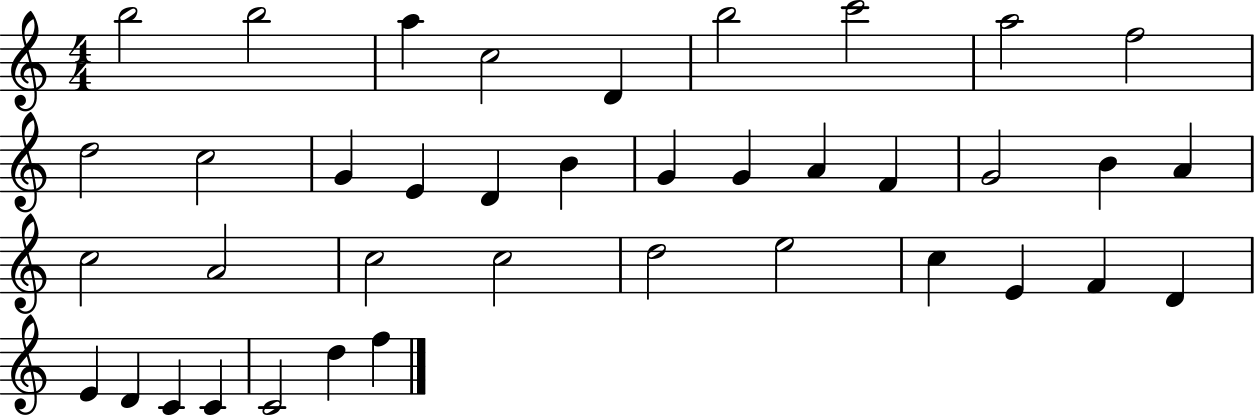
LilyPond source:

{
  \clef treble
  \numericTimeSignature
  \time 4/4
  \key c \major
  b''2 b''2 | a''4 c''2 d'4 | b''2 c'''2 | a''2 f''2 | \break d''2 c''2 | g'4 e'4 d'4 b'4 | g'4 g'4 a'4 f'4 | g'2 b'4 a'4 | \break c''2 a'2 | c''2 c''2 | d''2 e''2 | c''4 e'4 f'4 d'4 | \break e'4 d'4 c'4 c'4 | c'2 d''4 f''4 | \bar "|."
}